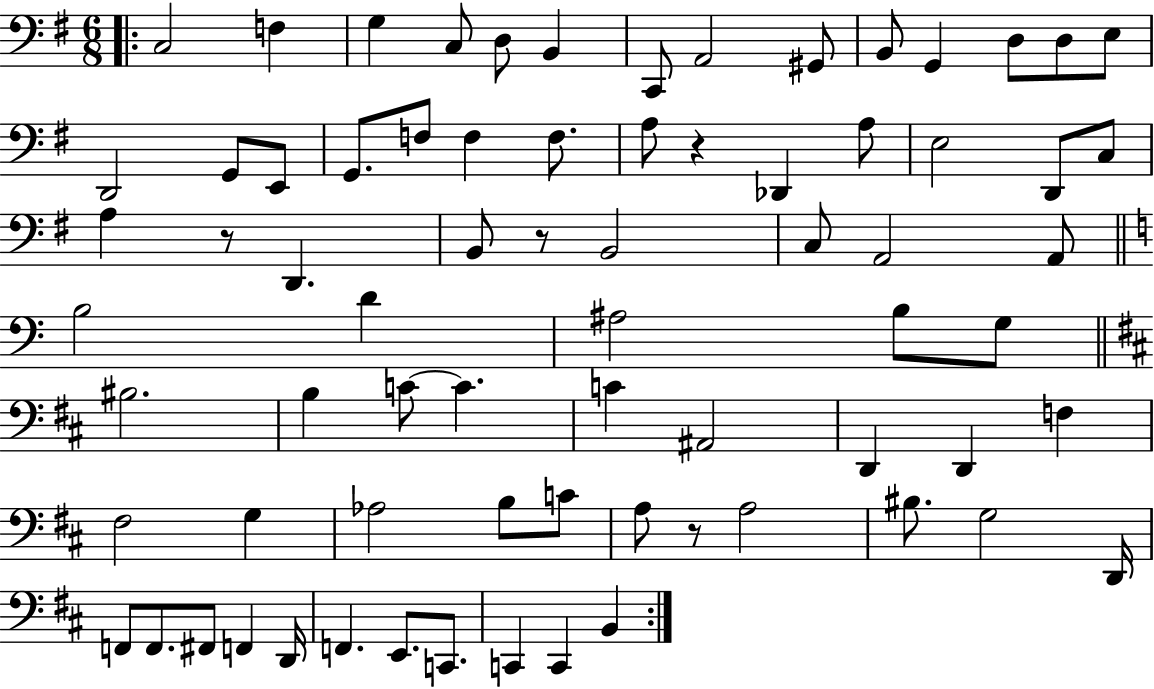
{
  \clef bass
  \numericTimeSignature
  \time 6/8
  \key g \major
  \repeat volta 2 { \bar ".|:" c2 f4 | g4 c8 d8 b,4 | c,8 a,2 gis,8 | b,8 g,4 d8 d8 e8 | \break d,2 g,8 e,8 | g,8. f8 f4 f8. | a8 r4 des,4 a8 | e2 d,8 c8 | \break a4 r8 d,4. | b,8 r8 b,2 | c8 a,2 a,8 | \bar "||" \break \key c \major b2 d'4 | ais2 b8 g8 | \bar "||" \break \key d \major bis2. | b4 c'8~ c'4. | c'4 ais,2 | d,4 d,4 f4 | \break fis2 g4 | aes2 b8 c'8 | a8 r8 a2 | bis8. g2 d,16 | \break f,8 f,8. fis,8 f,4 d,16 | f,4. e,8. c,8. | c,4 c,4 b,4 | }
}